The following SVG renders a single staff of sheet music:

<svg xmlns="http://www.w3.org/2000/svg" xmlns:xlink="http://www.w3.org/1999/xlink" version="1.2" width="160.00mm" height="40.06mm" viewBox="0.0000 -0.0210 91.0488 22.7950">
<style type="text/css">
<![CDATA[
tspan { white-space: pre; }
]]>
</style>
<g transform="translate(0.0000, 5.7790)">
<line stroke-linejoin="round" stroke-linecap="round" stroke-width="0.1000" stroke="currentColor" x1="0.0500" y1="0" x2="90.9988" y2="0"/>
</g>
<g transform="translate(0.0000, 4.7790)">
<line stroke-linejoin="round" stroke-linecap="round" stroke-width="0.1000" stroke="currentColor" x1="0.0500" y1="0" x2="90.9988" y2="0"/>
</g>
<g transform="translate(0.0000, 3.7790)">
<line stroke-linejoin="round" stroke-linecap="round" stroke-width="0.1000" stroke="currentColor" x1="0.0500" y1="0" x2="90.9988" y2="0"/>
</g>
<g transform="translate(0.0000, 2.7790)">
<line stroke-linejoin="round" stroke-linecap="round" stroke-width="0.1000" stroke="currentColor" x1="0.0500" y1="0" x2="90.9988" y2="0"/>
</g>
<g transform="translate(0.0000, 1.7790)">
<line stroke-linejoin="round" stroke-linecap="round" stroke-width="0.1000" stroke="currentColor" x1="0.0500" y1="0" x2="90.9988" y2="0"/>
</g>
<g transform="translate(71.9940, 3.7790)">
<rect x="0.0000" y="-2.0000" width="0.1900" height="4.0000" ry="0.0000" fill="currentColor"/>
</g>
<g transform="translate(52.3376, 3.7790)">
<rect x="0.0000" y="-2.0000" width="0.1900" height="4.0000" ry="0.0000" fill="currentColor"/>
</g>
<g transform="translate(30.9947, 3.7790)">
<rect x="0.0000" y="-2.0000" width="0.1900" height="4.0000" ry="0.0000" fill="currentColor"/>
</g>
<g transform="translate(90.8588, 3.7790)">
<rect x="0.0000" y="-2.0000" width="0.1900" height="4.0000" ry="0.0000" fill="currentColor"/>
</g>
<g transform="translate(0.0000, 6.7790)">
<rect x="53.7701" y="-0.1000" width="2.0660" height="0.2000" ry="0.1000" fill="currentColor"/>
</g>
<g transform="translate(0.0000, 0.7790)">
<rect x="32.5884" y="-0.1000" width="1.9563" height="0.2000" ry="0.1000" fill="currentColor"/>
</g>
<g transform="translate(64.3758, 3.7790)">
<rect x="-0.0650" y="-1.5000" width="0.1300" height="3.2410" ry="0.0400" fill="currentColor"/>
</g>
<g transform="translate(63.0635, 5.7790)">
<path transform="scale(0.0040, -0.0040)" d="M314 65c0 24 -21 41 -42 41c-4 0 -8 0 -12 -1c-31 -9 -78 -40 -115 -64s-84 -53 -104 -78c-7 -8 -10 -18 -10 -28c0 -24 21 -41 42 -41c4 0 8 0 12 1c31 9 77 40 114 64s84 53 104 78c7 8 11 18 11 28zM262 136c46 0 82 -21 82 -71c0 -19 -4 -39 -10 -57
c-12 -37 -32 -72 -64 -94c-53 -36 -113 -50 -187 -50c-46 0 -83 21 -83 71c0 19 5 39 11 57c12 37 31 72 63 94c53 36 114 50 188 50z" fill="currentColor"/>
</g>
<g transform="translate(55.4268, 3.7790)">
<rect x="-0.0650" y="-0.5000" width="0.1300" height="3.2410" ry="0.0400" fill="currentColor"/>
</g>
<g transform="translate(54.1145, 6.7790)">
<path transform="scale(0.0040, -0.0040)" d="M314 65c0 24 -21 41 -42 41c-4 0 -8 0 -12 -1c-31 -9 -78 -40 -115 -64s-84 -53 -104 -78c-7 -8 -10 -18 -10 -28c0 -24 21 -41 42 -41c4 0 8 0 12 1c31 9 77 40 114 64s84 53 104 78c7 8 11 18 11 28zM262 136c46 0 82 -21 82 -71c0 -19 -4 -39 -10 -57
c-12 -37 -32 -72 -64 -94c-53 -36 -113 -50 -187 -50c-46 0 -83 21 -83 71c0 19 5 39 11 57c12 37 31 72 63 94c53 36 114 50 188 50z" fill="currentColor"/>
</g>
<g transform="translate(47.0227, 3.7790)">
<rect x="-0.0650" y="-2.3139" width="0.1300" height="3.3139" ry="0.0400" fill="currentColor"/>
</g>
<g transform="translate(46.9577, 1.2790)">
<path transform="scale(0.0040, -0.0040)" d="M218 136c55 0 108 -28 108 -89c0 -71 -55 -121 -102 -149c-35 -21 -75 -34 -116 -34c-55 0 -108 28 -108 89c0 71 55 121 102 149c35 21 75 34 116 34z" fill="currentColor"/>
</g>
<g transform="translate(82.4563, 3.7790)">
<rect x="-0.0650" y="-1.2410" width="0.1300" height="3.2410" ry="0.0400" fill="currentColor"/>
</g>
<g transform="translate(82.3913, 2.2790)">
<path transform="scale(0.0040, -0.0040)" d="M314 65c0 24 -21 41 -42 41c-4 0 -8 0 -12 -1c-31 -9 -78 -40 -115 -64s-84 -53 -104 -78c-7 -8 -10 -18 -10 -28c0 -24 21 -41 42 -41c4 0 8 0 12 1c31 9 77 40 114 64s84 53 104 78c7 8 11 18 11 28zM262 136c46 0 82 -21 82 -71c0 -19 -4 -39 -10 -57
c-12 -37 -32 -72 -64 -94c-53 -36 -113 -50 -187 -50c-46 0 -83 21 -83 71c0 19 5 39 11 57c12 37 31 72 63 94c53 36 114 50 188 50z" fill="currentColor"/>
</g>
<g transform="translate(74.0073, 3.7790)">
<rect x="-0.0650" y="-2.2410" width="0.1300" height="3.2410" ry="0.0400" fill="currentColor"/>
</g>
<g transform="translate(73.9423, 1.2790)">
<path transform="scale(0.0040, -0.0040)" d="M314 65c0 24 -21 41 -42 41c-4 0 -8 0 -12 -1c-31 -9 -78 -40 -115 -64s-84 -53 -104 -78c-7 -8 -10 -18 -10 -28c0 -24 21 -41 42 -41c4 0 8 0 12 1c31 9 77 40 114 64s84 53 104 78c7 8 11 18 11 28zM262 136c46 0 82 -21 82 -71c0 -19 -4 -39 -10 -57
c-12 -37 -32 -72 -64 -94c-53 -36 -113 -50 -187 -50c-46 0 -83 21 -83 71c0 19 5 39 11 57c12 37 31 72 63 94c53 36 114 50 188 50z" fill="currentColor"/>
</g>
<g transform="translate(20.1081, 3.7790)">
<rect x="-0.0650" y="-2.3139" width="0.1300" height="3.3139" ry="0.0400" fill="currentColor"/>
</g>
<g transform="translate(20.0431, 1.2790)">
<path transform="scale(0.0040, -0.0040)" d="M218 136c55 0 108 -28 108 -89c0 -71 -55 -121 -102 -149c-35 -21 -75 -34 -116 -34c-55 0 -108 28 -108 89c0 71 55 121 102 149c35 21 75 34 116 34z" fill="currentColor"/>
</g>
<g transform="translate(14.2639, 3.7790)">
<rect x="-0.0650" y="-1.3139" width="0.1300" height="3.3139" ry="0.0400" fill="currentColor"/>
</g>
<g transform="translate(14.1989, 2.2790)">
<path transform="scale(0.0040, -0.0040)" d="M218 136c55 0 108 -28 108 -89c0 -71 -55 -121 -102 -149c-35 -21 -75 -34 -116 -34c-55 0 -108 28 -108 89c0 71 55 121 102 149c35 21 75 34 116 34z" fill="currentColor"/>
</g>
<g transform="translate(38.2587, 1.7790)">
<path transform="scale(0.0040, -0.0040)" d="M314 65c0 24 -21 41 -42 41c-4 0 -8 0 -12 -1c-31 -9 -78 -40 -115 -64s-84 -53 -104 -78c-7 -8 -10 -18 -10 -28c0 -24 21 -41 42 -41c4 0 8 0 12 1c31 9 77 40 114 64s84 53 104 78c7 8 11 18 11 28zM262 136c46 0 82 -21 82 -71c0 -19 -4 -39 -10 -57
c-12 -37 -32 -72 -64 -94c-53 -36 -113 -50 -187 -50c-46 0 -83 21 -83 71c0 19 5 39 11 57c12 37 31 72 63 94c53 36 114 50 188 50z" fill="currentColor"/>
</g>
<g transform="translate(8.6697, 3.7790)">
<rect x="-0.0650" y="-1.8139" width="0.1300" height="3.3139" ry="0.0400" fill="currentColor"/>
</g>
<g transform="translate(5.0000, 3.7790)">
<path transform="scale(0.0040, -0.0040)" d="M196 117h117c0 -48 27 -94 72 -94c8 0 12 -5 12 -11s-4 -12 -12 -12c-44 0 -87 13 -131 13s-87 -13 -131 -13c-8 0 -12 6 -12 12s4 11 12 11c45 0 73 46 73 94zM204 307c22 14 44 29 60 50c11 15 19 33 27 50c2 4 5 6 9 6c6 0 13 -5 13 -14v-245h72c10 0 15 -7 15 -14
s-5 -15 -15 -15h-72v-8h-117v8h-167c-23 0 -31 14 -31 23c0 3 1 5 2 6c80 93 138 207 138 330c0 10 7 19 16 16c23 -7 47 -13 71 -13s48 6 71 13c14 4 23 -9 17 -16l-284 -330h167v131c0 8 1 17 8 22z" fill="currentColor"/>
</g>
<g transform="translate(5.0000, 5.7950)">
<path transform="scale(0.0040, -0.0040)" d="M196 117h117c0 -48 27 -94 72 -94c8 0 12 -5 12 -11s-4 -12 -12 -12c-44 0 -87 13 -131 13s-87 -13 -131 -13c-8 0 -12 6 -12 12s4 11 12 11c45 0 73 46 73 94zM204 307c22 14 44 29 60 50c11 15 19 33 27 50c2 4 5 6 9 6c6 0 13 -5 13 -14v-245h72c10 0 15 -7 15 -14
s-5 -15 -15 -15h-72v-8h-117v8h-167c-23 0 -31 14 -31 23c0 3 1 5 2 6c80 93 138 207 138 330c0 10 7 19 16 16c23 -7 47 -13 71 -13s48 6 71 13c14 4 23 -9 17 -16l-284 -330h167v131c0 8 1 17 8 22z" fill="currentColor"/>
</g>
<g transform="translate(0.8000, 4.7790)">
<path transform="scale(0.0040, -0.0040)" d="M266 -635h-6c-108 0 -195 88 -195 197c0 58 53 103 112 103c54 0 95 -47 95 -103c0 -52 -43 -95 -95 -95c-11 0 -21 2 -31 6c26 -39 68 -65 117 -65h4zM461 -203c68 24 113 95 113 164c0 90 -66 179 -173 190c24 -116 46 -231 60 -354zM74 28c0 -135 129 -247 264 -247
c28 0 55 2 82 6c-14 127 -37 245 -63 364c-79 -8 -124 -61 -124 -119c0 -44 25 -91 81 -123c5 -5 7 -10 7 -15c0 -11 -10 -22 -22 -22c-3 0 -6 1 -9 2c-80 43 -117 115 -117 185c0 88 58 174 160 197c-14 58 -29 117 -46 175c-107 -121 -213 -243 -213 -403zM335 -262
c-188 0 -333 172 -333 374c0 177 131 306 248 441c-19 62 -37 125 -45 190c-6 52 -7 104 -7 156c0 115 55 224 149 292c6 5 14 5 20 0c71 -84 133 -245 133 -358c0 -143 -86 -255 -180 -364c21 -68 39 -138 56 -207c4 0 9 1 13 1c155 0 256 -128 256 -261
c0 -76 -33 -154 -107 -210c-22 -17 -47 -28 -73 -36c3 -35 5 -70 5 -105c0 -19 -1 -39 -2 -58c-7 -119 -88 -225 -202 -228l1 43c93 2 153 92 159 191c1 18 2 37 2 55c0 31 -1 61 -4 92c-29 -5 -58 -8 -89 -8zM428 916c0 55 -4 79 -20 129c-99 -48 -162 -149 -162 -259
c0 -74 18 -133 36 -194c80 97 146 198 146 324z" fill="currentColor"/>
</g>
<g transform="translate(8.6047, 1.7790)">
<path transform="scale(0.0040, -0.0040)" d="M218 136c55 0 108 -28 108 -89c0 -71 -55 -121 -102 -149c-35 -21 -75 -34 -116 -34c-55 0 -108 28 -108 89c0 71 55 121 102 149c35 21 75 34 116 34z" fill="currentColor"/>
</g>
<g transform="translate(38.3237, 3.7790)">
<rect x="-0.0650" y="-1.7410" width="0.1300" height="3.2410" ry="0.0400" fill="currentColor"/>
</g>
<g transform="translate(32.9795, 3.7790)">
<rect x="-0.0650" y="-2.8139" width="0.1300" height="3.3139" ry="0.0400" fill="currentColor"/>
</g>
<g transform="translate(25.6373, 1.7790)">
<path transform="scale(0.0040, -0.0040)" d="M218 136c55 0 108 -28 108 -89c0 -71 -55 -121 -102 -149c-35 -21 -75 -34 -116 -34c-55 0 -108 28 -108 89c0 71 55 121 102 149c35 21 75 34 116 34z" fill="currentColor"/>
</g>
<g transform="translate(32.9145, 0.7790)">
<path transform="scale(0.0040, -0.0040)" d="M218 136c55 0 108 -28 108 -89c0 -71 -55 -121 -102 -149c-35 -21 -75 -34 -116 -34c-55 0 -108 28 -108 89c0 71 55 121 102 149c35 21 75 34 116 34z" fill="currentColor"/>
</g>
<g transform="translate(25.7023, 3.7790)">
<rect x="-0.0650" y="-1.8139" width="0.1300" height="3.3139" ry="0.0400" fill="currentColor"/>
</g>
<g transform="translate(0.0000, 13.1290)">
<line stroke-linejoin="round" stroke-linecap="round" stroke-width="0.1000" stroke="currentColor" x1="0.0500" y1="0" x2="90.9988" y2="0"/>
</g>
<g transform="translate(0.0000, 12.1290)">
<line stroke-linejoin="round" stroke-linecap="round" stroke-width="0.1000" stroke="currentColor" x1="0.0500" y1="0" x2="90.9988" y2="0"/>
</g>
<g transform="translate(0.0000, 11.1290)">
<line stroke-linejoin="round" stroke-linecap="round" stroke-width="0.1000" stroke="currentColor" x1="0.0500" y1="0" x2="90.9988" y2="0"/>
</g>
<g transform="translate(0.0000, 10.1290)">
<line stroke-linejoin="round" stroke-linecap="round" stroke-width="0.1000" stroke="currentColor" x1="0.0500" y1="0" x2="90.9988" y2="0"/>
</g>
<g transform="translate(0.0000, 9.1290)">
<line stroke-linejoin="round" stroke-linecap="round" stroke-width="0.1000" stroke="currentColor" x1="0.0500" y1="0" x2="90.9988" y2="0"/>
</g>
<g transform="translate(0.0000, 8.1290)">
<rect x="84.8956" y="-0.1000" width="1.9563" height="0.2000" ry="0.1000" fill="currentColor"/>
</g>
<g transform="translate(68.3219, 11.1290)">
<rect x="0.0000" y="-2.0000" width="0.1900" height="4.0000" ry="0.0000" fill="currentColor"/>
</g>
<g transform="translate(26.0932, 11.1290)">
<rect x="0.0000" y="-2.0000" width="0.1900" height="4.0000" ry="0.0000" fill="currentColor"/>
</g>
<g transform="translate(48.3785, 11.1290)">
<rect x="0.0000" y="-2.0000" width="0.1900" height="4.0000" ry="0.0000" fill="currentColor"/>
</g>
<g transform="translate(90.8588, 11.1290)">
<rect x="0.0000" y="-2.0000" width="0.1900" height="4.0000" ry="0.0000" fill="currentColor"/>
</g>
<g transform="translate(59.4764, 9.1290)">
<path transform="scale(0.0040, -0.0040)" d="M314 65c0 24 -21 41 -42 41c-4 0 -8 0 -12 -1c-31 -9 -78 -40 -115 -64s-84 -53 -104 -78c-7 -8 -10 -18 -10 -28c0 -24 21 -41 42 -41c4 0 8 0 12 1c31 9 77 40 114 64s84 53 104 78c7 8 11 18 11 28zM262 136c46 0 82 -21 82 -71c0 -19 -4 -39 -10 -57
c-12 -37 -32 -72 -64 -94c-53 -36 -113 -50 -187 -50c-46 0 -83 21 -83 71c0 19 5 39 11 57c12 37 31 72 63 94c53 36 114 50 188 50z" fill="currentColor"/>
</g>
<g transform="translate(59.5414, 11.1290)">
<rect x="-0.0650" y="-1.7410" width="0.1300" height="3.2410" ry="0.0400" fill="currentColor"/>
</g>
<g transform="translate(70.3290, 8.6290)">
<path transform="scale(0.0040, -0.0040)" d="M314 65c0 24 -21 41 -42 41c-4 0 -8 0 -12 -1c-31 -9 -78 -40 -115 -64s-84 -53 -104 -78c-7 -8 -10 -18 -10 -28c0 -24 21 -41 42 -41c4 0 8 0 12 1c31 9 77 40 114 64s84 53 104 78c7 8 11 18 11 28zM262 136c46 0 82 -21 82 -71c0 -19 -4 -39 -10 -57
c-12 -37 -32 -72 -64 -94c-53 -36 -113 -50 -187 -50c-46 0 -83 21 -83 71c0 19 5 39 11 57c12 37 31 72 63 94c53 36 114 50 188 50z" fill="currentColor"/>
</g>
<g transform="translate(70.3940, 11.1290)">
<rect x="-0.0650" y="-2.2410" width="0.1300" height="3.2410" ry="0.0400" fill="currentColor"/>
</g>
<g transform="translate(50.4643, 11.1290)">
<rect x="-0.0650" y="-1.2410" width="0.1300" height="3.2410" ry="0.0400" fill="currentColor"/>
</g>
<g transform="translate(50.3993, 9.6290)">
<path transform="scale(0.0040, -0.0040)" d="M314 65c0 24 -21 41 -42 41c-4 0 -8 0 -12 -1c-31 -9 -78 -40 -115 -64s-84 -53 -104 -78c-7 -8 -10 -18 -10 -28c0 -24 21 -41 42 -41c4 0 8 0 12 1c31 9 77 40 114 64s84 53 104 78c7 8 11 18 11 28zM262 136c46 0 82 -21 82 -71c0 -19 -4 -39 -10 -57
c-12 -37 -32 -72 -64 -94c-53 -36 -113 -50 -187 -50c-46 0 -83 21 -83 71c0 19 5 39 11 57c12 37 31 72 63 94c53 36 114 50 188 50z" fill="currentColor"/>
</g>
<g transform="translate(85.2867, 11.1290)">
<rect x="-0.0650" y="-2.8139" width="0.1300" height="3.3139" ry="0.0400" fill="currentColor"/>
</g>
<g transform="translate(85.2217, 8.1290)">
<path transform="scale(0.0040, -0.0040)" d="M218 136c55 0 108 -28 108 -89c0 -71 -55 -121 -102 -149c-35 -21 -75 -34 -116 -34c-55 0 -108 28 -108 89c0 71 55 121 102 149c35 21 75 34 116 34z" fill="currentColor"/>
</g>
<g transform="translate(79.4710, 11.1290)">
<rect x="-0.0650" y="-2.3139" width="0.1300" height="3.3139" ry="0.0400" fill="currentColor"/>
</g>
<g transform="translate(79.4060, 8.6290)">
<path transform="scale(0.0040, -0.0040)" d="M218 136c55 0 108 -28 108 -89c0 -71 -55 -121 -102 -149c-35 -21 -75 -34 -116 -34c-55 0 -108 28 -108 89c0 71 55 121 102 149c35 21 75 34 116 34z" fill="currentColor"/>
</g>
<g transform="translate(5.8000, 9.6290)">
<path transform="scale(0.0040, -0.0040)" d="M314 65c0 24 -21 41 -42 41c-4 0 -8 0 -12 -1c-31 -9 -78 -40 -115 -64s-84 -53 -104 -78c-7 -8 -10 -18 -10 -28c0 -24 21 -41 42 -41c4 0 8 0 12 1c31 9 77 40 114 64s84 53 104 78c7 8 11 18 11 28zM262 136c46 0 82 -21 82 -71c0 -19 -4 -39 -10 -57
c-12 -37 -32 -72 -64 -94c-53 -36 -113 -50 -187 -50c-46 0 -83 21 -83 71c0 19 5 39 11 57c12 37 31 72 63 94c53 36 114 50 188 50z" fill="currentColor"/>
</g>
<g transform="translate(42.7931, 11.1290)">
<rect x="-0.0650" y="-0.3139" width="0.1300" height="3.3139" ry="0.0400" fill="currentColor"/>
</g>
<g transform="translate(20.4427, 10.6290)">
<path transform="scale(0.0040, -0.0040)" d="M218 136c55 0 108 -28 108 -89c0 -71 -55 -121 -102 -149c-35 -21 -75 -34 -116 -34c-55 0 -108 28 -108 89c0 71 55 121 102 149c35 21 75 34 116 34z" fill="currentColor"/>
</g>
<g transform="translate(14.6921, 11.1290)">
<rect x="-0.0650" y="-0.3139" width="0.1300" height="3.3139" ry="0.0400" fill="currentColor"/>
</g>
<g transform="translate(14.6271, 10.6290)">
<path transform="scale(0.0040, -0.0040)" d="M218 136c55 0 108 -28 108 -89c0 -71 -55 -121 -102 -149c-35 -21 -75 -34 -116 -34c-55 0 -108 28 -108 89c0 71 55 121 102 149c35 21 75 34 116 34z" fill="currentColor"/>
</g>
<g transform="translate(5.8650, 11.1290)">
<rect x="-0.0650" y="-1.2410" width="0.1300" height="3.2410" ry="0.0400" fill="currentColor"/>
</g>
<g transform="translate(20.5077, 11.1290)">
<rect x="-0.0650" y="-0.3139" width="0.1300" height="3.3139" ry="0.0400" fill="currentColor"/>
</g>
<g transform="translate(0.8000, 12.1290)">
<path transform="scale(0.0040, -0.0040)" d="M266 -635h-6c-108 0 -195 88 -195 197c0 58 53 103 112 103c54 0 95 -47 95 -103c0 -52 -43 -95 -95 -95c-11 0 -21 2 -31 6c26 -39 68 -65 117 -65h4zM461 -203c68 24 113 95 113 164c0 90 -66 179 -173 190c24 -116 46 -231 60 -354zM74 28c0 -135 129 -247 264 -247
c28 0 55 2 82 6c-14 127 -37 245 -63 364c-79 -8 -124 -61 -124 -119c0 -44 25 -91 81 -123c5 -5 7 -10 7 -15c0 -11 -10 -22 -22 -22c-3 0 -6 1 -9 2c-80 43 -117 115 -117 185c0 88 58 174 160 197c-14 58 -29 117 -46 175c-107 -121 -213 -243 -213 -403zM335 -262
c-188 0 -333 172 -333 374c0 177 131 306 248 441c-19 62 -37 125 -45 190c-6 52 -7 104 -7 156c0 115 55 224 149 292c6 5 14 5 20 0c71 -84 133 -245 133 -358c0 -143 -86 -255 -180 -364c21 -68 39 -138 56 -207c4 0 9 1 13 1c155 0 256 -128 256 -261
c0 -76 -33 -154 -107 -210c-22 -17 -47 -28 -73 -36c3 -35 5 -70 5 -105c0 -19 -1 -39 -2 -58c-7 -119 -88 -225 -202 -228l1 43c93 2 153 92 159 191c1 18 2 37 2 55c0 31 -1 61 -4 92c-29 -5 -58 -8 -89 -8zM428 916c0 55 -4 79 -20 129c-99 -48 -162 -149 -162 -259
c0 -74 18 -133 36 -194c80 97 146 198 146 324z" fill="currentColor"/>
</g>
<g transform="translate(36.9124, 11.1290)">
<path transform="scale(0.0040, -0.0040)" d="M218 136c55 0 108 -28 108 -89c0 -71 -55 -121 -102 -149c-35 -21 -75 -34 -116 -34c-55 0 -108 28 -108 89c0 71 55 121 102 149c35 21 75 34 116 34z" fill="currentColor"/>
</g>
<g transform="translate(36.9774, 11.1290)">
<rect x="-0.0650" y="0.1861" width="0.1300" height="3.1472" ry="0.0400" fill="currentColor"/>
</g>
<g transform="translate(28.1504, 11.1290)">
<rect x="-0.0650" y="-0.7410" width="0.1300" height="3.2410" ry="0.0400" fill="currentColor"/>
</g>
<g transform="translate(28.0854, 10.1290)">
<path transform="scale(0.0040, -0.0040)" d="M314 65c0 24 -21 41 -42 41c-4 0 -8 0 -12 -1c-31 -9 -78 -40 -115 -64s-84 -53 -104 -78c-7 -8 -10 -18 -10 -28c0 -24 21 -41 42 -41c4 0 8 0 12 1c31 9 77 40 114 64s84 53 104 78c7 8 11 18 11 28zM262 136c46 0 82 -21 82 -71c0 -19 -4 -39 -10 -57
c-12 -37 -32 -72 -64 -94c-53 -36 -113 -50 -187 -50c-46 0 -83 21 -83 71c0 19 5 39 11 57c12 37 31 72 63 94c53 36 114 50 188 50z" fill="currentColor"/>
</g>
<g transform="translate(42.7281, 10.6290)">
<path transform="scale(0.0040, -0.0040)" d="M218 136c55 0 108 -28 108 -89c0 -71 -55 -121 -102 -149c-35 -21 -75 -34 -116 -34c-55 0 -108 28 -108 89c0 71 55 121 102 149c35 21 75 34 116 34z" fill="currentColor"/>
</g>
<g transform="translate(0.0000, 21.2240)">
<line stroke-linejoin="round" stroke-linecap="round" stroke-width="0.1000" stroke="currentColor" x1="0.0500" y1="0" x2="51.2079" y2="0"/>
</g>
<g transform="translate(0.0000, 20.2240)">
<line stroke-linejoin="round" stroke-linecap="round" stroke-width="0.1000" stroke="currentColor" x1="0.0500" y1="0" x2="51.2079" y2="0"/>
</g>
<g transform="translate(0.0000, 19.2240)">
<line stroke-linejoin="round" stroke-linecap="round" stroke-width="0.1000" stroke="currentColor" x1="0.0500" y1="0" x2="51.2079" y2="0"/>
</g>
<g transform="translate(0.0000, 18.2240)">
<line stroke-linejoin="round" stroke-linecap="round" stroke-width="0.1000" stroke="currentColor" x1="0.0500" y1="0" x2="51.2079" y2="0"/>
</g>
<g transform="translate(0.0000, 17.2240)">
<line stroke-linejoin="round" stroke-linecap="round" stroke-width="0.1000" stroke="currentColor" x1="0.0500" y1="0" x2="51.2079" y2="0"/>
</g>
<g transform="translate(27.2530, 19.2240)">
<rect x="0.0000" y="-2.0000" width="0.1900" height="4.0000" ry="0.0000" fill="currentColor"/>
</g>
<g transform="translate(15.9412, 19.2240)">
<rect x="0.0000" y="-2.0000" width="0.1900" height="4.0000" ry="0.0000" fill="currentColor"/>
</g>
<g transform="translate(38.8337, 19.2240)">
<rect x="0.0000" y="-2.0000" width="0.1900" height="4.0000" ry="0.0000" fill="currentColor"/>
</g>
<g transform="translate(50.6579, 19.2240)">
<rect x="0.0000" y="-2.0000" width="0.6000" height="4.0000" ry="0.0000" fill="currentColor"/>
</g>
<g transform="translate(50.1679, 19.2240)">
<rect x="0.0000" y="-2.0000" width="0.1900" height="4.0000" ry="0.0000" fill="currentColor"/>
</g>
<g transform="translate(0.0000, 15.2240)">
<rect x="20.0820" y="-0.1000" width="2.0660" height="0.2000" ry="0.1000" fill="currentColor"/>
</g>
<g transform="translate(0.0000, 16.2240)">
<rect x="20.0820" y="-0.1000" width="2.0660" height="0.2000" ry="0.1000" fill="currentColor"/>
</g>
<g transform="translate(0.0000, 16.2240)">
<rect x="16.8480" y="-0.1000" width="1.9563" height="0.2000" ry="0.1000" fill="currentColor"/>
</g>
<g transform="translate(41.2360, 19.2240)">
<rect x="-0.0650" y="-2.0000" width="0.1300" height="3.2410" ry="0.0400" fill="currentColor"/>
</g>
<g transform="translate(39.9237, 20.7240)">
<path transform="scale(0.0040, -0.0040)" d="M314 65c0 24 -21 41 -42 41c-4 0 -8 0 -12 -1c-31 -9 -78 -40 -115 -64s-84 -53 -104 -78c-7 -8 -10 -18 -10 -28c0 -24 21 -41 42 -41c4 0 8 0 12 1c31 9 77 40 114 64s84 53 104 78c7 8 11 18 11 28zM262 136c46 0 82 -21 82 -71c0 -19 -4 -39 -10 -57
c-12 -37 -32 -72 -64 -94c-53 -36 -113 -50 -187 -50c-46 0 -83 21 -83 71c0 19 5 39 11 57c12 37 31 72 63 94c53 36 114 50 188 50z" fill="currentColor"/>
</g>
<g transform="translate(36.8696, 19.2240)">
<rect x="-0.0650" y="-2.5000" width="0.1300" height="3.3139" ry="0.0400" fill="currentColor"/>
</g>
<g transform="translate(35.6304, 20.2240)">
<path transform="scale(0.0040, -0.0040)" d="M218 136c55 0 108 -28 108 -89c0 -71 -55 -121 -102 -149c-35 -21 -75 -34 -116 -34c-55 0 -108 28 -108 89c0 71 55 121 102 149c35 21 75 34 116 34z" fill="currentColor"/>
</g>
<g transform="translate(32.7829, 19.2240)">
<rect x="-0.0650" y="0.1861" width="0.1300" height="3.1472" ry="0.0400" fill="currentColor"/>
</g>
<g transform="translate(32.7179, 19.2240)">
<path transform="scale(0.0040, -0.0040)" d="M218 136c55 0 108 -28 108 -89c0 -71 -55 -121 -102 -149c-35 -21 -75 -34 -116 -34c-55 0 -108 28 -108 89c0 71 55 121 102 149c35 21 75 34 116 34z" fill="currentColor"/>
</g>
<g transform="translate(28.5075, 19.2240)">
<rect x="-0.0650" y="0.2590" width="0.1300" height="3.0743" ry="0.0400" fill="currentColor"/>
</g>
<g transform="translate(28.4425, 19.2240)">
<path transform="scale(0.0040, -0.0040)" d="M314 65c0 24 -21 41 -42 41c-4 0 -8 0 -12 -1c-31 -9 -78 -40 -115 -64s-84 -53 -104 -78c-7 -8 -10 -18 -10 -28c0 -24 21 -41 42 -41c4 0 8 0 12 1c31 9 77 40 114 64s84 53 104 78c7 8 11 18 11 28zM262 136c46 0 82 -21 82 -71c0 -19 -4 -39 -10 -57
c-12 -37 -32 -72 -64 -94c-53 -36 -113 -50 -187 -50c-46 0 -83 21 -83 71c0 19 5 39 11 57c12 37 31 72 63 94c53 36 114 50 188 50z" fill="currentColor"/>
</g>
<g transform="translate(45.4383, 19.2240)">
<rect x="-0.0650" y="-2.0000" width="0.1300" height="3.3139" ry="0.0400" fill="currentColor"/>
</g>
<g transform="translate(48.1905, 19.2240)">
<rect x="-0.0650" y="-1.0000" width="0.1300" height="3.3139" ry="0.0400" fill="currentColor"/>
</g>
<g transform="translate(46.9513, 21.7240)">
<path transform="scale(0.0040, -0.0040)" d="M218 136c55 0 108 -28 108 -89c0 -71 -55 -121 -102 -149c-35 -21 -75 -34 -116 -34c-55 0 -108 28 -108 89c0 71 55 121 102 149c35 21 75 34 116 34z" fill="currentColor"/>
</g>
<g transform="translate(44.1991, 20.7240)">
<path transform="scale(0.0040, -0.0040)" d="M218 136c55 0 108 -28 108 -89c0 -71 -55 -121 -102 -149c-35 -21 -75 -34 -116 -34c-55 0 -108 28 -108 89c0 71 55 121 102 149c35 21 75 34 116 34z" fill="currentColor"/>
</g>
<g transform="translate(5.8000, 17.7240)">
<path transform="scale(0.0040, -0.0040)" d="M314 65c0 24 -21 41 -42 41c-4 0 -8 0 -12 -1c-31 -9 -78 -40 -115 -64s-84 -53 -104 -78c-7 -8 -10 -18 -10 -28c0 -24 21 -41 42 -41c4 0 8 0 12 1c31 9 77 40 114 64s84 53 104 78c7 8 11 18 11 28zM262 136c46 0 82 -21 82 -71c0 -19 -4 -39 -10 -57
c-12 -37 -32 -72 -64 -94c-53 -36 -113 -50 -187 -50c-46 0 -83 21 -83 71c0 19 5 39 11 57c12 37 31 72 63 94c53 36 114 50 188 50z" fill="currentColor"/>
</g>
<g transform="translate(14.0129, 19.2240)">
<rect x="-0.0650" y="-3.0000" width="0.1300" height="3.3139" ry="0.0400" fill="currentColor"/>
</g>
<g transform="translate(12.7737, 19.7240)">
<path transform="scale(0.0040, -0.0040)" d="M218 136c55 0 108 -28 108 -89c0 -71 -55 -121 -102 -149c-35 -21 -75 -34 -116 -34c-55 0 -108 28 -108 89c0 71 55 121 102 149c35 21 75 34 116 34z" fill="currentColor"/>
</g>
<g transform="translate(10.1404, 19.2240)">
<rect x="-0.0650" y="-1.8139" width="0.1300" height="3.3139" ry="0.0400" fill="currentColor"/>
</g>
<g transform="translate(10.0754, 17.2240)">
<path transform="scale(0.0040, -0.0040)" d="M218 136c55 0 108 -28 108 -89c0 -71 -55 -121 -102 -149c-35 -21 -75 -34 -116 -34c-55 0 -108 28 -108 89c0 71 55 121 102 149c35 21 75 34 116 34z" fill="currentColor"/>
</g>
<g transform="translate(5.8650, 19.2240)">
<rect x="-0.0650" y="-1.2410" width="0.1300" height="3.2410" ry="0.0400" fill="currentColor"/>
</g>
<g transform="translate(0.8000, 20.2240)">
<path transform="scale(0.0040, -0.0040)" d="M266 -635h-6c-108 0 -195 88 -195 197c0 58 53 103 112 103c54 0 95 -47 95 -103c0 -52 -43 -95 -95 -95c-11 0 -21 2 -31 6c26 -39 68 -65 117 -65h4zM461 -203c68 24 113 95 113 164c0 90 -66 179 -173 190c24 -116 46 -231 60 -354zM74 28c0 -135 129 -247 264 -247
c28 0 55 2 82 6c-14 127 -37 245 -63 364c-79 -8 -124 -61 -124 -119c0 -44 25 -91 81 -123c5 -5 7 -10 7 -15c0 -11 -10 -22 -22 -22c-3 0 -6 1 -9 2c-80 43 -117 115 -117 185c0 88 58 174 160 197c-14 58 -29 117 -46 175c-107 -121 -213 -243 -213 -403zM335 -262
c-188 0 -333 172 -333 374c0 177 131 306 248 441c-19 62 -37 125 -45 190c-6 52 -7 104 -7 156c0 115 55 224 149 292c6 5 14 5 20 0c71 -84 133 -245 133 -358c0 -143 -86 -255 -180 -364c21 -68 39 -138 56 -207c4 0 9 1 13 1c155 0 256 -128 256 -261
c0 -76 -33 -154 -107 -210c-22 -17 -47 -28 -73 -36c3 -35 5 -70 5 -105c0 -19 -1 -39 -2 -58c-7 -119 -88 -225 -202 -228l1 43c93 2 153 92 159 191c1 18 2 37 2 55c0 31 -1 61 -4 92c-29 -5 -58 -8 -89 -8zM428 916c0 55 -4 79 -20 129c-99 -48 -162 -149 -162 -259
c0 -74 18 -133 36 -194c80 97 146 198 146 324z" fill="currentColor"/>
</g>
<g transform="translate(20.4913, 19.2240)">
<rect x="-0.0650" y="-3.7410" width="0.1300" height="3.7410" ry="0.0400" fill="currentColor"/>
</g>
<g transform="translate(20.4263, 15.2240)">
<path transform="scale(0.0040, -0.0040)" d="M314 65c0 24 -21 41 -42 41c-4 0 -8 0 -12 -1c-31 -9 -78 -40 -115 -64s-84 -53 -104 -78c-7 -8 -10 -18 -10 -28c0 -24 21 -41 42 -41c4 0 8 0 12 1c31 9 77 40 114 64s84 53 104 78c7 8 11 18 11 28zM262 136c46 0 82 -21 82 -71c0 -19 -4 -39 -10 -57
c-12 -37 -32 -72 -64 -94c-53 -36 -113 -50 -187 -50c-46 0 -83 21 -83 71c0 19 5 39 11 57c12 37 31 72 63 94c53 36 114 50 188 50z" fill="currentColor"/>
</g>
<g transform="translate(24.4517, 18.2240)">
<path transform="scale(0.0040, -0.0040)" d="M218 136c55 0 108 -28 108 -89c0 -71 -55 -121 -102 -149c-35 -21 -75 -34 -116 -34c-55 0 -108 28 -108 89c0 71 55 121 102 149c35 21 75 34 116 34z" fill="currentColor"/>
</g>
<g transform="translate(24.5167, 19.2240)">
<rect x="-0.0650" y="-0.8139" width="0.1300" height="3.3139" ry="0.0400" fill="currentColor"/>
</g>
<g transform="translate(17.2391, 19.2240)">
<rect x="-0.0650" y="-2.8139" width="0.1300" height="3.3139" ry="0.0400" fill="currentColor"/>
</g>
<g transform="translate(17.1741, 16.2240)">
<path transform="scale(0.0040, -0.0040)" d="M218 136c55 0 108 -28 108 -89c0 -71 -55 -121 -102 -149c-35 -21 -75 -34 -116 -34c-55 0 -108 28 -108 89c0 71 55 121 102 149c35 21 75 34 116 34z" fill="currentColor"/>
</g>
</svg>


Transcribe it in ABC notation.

X:1
T:
M:4/4
L:1/8
K:C
f2 e2 g2 f2 | a2 f4 g2 | C4 E4 | g4 e4 |
e4 c2 c2 | d4 B2 c2 | e4 f4 | g4 g2 a2 |
e4 f2 A2 | a2 c'4 d2 | B4 B2 G2 | F4 F2 D2 |]